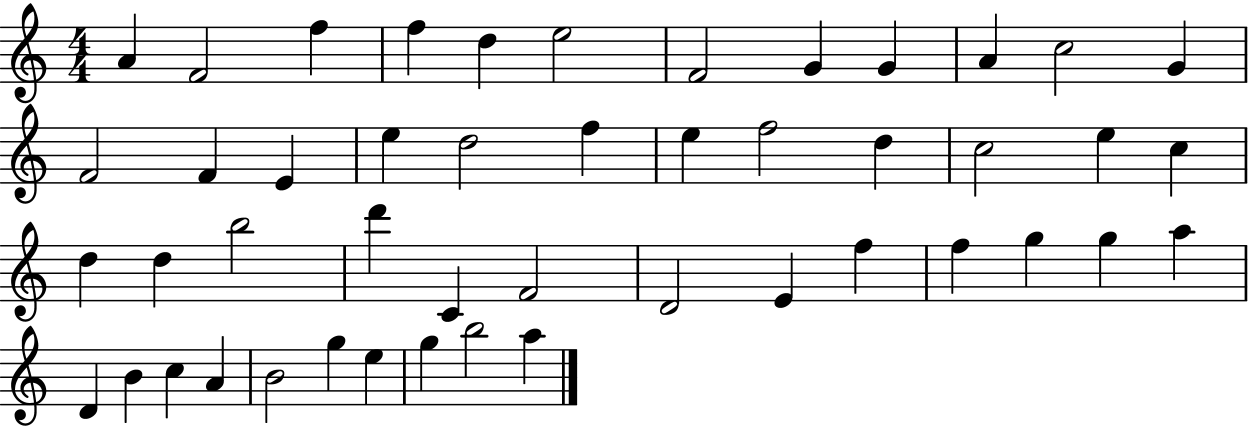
{
  \clef treble
  \numericTimeSignature
  \time 4/4
  \key c \major
  a'4 f'2 f''4 | f''4 d''4 e''2 | f'2 g'4 g'4 | a'4 c''2 g'4 | \break f'2 f'4 e'4 | e''4 d''2 f''4 | e''4 f''2 d''4 | c''2 e''4 c''4 | \break d''4 d''4 b''2 | d'''4 c'4 f'2 | d'2 e'4 f''4 | f''4 g''4 g''4 a''4 | \break d'4 b'4 c''4 a'4 | b'2 g''4 e''4 | g''4 b''2 a''4 | \bar "|."
}